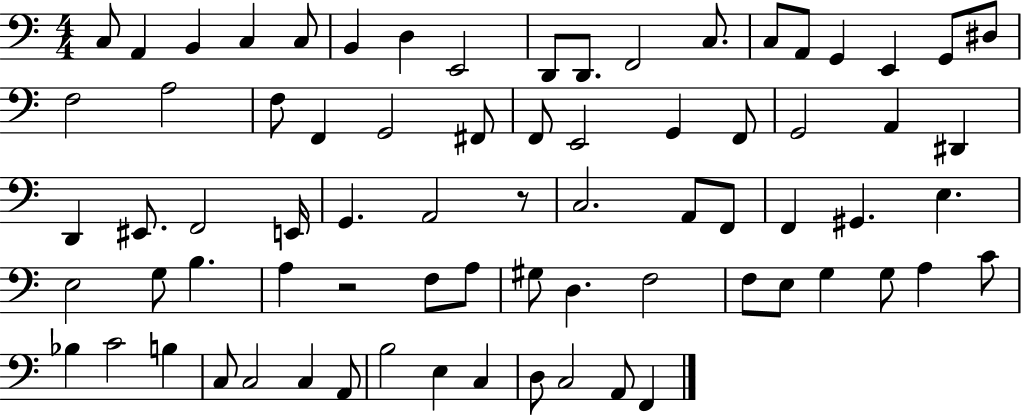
C3/e A2/q B2/q C3/q C3/e B2/q D3/q E2/h D2/e D2/e. F2/h C3/e. C3/e A2/e G2/q E2/q G2/e D#3/e F3/h A3/h F3/e F2/q G2/h F#2/e F2/e E2/h G2/q F2/e G2/h A2/q D#2/q D2/q E#2/e. F2/h E2/s G2/q. A2/h R/e C3/h. A2/e F2/e F2/q G#2/q. E3/q. E3/h G3/e B3/q. A3/q R/h F3/e A3/e G#3/e D3/q. F3/h F3/e E3/e G3/q G3/e A3/q C4/e Bb3/q C4/h B3/q C3/e C3/h C3/q A2/e B3/h E3/q C3/q D3/e C3/h A2/e F2/q